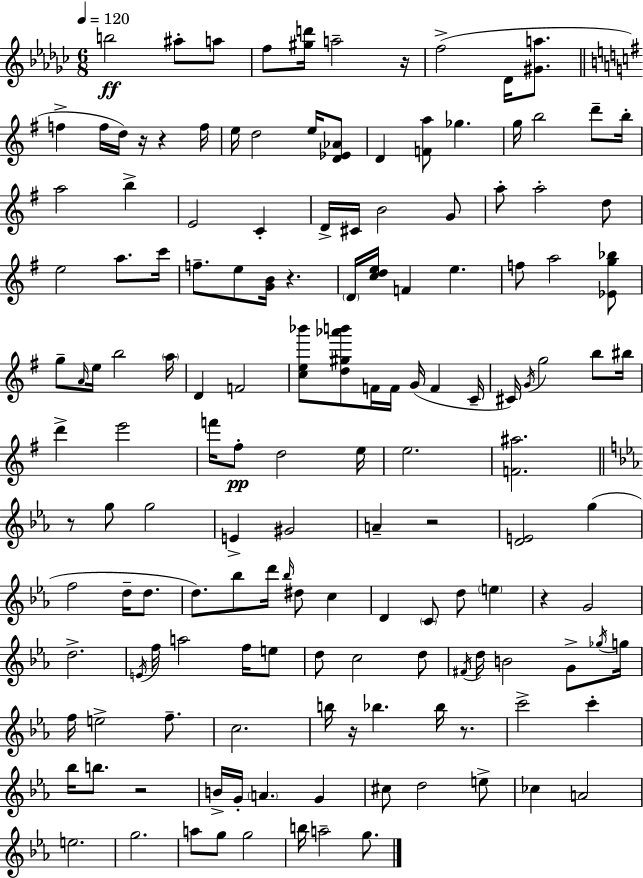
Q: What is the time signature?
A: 6/8